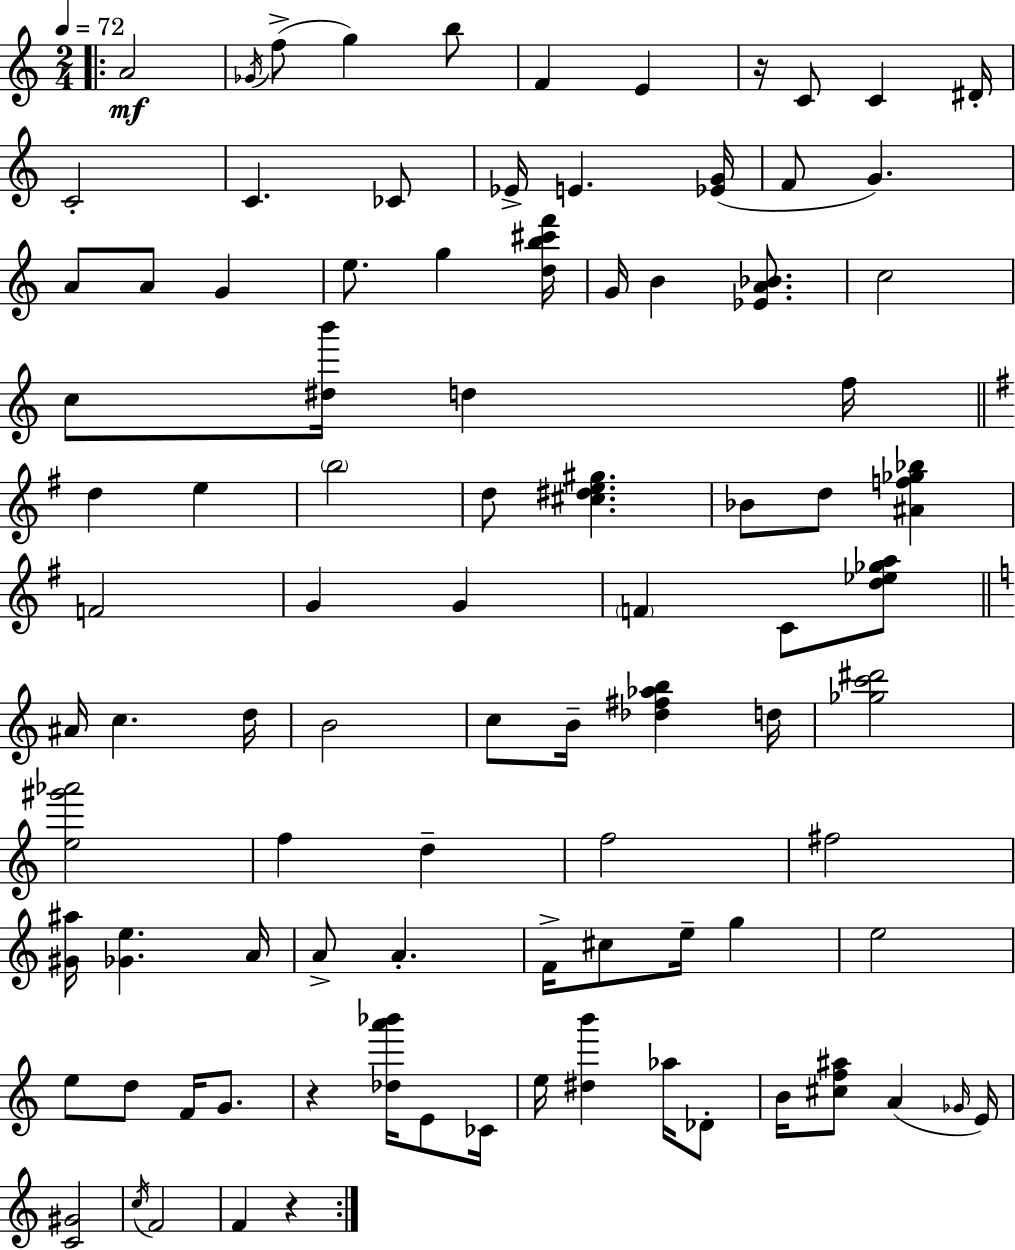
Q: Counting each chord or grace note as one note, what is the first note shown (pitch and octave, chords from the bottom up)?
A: A4